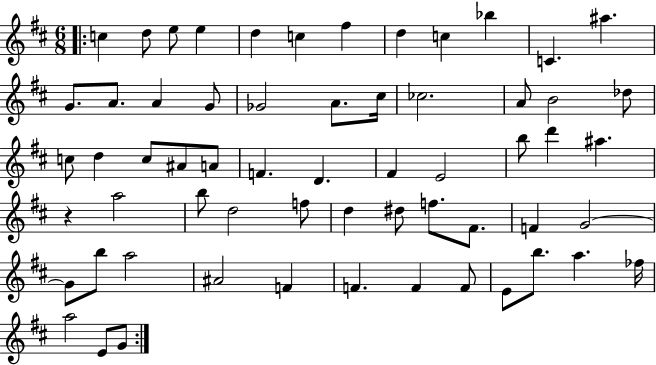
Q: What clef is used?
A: treble